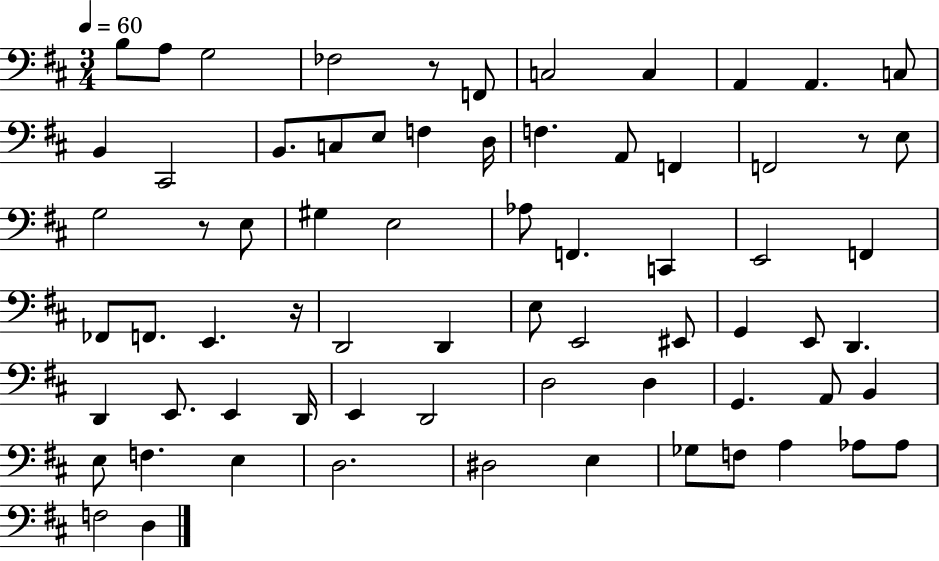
{
  \clef bass
  \numericTimeSignature
  \time 3/4
  \key d \major
  \tempo 4 = 60
  b8 a8 g2 | fes2 r8 f,8 | c2 c4 | a,4 a,4. c8 | \break b,4 cis,2 | b,8. c8 e8 f4 d16 | f4. a,8 f,4 | f,2 r8 e8 | \break g2 r8 e8 | gis4 e2 | aes8 f,4. c,4 | e,2 f,4 | \break fes,8 f,8. e,4. r16 | d,2 d,4 | e8 e,2 eis,8 | g,4 e,8 d,4. | \break d,4 e,8. e,4 d,16 | e,4 d,2 | d2 d4 | g,4. a,8 b,4 | \break e8 f4. e4 | d2. | dis2 e4 | ges8 f8 a4 aes8 aes8 | \break f2 d4 | \bar "|."
}